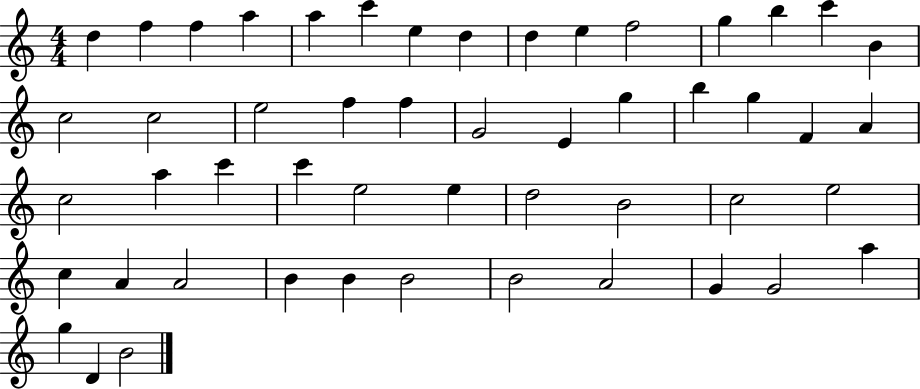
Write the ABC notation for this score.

X:1
T:
M:4/4
L:1/8
K:C
d2 f2 f2 a2 | a2 c'2 e2 d2 | d2 e2 f4 | g2 b2 c'2 B2 |
c4 c4 | e4 f2 f2 | G4 E2 g2 | b2 g2 F2 A2 |
c4 a2 c'2 | c'2 e4 e2 | d4 B4 | c4 e4 |
c2 A2 A4 | B2 B2 B4 | B4 A4 | G2 G4 a2 |
g2 D2 B4 |]